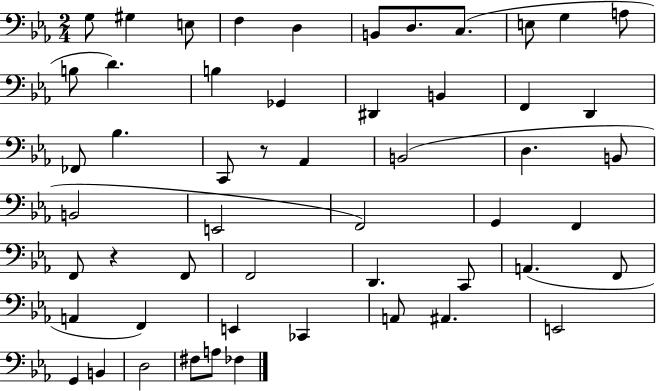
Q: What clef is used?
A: bass